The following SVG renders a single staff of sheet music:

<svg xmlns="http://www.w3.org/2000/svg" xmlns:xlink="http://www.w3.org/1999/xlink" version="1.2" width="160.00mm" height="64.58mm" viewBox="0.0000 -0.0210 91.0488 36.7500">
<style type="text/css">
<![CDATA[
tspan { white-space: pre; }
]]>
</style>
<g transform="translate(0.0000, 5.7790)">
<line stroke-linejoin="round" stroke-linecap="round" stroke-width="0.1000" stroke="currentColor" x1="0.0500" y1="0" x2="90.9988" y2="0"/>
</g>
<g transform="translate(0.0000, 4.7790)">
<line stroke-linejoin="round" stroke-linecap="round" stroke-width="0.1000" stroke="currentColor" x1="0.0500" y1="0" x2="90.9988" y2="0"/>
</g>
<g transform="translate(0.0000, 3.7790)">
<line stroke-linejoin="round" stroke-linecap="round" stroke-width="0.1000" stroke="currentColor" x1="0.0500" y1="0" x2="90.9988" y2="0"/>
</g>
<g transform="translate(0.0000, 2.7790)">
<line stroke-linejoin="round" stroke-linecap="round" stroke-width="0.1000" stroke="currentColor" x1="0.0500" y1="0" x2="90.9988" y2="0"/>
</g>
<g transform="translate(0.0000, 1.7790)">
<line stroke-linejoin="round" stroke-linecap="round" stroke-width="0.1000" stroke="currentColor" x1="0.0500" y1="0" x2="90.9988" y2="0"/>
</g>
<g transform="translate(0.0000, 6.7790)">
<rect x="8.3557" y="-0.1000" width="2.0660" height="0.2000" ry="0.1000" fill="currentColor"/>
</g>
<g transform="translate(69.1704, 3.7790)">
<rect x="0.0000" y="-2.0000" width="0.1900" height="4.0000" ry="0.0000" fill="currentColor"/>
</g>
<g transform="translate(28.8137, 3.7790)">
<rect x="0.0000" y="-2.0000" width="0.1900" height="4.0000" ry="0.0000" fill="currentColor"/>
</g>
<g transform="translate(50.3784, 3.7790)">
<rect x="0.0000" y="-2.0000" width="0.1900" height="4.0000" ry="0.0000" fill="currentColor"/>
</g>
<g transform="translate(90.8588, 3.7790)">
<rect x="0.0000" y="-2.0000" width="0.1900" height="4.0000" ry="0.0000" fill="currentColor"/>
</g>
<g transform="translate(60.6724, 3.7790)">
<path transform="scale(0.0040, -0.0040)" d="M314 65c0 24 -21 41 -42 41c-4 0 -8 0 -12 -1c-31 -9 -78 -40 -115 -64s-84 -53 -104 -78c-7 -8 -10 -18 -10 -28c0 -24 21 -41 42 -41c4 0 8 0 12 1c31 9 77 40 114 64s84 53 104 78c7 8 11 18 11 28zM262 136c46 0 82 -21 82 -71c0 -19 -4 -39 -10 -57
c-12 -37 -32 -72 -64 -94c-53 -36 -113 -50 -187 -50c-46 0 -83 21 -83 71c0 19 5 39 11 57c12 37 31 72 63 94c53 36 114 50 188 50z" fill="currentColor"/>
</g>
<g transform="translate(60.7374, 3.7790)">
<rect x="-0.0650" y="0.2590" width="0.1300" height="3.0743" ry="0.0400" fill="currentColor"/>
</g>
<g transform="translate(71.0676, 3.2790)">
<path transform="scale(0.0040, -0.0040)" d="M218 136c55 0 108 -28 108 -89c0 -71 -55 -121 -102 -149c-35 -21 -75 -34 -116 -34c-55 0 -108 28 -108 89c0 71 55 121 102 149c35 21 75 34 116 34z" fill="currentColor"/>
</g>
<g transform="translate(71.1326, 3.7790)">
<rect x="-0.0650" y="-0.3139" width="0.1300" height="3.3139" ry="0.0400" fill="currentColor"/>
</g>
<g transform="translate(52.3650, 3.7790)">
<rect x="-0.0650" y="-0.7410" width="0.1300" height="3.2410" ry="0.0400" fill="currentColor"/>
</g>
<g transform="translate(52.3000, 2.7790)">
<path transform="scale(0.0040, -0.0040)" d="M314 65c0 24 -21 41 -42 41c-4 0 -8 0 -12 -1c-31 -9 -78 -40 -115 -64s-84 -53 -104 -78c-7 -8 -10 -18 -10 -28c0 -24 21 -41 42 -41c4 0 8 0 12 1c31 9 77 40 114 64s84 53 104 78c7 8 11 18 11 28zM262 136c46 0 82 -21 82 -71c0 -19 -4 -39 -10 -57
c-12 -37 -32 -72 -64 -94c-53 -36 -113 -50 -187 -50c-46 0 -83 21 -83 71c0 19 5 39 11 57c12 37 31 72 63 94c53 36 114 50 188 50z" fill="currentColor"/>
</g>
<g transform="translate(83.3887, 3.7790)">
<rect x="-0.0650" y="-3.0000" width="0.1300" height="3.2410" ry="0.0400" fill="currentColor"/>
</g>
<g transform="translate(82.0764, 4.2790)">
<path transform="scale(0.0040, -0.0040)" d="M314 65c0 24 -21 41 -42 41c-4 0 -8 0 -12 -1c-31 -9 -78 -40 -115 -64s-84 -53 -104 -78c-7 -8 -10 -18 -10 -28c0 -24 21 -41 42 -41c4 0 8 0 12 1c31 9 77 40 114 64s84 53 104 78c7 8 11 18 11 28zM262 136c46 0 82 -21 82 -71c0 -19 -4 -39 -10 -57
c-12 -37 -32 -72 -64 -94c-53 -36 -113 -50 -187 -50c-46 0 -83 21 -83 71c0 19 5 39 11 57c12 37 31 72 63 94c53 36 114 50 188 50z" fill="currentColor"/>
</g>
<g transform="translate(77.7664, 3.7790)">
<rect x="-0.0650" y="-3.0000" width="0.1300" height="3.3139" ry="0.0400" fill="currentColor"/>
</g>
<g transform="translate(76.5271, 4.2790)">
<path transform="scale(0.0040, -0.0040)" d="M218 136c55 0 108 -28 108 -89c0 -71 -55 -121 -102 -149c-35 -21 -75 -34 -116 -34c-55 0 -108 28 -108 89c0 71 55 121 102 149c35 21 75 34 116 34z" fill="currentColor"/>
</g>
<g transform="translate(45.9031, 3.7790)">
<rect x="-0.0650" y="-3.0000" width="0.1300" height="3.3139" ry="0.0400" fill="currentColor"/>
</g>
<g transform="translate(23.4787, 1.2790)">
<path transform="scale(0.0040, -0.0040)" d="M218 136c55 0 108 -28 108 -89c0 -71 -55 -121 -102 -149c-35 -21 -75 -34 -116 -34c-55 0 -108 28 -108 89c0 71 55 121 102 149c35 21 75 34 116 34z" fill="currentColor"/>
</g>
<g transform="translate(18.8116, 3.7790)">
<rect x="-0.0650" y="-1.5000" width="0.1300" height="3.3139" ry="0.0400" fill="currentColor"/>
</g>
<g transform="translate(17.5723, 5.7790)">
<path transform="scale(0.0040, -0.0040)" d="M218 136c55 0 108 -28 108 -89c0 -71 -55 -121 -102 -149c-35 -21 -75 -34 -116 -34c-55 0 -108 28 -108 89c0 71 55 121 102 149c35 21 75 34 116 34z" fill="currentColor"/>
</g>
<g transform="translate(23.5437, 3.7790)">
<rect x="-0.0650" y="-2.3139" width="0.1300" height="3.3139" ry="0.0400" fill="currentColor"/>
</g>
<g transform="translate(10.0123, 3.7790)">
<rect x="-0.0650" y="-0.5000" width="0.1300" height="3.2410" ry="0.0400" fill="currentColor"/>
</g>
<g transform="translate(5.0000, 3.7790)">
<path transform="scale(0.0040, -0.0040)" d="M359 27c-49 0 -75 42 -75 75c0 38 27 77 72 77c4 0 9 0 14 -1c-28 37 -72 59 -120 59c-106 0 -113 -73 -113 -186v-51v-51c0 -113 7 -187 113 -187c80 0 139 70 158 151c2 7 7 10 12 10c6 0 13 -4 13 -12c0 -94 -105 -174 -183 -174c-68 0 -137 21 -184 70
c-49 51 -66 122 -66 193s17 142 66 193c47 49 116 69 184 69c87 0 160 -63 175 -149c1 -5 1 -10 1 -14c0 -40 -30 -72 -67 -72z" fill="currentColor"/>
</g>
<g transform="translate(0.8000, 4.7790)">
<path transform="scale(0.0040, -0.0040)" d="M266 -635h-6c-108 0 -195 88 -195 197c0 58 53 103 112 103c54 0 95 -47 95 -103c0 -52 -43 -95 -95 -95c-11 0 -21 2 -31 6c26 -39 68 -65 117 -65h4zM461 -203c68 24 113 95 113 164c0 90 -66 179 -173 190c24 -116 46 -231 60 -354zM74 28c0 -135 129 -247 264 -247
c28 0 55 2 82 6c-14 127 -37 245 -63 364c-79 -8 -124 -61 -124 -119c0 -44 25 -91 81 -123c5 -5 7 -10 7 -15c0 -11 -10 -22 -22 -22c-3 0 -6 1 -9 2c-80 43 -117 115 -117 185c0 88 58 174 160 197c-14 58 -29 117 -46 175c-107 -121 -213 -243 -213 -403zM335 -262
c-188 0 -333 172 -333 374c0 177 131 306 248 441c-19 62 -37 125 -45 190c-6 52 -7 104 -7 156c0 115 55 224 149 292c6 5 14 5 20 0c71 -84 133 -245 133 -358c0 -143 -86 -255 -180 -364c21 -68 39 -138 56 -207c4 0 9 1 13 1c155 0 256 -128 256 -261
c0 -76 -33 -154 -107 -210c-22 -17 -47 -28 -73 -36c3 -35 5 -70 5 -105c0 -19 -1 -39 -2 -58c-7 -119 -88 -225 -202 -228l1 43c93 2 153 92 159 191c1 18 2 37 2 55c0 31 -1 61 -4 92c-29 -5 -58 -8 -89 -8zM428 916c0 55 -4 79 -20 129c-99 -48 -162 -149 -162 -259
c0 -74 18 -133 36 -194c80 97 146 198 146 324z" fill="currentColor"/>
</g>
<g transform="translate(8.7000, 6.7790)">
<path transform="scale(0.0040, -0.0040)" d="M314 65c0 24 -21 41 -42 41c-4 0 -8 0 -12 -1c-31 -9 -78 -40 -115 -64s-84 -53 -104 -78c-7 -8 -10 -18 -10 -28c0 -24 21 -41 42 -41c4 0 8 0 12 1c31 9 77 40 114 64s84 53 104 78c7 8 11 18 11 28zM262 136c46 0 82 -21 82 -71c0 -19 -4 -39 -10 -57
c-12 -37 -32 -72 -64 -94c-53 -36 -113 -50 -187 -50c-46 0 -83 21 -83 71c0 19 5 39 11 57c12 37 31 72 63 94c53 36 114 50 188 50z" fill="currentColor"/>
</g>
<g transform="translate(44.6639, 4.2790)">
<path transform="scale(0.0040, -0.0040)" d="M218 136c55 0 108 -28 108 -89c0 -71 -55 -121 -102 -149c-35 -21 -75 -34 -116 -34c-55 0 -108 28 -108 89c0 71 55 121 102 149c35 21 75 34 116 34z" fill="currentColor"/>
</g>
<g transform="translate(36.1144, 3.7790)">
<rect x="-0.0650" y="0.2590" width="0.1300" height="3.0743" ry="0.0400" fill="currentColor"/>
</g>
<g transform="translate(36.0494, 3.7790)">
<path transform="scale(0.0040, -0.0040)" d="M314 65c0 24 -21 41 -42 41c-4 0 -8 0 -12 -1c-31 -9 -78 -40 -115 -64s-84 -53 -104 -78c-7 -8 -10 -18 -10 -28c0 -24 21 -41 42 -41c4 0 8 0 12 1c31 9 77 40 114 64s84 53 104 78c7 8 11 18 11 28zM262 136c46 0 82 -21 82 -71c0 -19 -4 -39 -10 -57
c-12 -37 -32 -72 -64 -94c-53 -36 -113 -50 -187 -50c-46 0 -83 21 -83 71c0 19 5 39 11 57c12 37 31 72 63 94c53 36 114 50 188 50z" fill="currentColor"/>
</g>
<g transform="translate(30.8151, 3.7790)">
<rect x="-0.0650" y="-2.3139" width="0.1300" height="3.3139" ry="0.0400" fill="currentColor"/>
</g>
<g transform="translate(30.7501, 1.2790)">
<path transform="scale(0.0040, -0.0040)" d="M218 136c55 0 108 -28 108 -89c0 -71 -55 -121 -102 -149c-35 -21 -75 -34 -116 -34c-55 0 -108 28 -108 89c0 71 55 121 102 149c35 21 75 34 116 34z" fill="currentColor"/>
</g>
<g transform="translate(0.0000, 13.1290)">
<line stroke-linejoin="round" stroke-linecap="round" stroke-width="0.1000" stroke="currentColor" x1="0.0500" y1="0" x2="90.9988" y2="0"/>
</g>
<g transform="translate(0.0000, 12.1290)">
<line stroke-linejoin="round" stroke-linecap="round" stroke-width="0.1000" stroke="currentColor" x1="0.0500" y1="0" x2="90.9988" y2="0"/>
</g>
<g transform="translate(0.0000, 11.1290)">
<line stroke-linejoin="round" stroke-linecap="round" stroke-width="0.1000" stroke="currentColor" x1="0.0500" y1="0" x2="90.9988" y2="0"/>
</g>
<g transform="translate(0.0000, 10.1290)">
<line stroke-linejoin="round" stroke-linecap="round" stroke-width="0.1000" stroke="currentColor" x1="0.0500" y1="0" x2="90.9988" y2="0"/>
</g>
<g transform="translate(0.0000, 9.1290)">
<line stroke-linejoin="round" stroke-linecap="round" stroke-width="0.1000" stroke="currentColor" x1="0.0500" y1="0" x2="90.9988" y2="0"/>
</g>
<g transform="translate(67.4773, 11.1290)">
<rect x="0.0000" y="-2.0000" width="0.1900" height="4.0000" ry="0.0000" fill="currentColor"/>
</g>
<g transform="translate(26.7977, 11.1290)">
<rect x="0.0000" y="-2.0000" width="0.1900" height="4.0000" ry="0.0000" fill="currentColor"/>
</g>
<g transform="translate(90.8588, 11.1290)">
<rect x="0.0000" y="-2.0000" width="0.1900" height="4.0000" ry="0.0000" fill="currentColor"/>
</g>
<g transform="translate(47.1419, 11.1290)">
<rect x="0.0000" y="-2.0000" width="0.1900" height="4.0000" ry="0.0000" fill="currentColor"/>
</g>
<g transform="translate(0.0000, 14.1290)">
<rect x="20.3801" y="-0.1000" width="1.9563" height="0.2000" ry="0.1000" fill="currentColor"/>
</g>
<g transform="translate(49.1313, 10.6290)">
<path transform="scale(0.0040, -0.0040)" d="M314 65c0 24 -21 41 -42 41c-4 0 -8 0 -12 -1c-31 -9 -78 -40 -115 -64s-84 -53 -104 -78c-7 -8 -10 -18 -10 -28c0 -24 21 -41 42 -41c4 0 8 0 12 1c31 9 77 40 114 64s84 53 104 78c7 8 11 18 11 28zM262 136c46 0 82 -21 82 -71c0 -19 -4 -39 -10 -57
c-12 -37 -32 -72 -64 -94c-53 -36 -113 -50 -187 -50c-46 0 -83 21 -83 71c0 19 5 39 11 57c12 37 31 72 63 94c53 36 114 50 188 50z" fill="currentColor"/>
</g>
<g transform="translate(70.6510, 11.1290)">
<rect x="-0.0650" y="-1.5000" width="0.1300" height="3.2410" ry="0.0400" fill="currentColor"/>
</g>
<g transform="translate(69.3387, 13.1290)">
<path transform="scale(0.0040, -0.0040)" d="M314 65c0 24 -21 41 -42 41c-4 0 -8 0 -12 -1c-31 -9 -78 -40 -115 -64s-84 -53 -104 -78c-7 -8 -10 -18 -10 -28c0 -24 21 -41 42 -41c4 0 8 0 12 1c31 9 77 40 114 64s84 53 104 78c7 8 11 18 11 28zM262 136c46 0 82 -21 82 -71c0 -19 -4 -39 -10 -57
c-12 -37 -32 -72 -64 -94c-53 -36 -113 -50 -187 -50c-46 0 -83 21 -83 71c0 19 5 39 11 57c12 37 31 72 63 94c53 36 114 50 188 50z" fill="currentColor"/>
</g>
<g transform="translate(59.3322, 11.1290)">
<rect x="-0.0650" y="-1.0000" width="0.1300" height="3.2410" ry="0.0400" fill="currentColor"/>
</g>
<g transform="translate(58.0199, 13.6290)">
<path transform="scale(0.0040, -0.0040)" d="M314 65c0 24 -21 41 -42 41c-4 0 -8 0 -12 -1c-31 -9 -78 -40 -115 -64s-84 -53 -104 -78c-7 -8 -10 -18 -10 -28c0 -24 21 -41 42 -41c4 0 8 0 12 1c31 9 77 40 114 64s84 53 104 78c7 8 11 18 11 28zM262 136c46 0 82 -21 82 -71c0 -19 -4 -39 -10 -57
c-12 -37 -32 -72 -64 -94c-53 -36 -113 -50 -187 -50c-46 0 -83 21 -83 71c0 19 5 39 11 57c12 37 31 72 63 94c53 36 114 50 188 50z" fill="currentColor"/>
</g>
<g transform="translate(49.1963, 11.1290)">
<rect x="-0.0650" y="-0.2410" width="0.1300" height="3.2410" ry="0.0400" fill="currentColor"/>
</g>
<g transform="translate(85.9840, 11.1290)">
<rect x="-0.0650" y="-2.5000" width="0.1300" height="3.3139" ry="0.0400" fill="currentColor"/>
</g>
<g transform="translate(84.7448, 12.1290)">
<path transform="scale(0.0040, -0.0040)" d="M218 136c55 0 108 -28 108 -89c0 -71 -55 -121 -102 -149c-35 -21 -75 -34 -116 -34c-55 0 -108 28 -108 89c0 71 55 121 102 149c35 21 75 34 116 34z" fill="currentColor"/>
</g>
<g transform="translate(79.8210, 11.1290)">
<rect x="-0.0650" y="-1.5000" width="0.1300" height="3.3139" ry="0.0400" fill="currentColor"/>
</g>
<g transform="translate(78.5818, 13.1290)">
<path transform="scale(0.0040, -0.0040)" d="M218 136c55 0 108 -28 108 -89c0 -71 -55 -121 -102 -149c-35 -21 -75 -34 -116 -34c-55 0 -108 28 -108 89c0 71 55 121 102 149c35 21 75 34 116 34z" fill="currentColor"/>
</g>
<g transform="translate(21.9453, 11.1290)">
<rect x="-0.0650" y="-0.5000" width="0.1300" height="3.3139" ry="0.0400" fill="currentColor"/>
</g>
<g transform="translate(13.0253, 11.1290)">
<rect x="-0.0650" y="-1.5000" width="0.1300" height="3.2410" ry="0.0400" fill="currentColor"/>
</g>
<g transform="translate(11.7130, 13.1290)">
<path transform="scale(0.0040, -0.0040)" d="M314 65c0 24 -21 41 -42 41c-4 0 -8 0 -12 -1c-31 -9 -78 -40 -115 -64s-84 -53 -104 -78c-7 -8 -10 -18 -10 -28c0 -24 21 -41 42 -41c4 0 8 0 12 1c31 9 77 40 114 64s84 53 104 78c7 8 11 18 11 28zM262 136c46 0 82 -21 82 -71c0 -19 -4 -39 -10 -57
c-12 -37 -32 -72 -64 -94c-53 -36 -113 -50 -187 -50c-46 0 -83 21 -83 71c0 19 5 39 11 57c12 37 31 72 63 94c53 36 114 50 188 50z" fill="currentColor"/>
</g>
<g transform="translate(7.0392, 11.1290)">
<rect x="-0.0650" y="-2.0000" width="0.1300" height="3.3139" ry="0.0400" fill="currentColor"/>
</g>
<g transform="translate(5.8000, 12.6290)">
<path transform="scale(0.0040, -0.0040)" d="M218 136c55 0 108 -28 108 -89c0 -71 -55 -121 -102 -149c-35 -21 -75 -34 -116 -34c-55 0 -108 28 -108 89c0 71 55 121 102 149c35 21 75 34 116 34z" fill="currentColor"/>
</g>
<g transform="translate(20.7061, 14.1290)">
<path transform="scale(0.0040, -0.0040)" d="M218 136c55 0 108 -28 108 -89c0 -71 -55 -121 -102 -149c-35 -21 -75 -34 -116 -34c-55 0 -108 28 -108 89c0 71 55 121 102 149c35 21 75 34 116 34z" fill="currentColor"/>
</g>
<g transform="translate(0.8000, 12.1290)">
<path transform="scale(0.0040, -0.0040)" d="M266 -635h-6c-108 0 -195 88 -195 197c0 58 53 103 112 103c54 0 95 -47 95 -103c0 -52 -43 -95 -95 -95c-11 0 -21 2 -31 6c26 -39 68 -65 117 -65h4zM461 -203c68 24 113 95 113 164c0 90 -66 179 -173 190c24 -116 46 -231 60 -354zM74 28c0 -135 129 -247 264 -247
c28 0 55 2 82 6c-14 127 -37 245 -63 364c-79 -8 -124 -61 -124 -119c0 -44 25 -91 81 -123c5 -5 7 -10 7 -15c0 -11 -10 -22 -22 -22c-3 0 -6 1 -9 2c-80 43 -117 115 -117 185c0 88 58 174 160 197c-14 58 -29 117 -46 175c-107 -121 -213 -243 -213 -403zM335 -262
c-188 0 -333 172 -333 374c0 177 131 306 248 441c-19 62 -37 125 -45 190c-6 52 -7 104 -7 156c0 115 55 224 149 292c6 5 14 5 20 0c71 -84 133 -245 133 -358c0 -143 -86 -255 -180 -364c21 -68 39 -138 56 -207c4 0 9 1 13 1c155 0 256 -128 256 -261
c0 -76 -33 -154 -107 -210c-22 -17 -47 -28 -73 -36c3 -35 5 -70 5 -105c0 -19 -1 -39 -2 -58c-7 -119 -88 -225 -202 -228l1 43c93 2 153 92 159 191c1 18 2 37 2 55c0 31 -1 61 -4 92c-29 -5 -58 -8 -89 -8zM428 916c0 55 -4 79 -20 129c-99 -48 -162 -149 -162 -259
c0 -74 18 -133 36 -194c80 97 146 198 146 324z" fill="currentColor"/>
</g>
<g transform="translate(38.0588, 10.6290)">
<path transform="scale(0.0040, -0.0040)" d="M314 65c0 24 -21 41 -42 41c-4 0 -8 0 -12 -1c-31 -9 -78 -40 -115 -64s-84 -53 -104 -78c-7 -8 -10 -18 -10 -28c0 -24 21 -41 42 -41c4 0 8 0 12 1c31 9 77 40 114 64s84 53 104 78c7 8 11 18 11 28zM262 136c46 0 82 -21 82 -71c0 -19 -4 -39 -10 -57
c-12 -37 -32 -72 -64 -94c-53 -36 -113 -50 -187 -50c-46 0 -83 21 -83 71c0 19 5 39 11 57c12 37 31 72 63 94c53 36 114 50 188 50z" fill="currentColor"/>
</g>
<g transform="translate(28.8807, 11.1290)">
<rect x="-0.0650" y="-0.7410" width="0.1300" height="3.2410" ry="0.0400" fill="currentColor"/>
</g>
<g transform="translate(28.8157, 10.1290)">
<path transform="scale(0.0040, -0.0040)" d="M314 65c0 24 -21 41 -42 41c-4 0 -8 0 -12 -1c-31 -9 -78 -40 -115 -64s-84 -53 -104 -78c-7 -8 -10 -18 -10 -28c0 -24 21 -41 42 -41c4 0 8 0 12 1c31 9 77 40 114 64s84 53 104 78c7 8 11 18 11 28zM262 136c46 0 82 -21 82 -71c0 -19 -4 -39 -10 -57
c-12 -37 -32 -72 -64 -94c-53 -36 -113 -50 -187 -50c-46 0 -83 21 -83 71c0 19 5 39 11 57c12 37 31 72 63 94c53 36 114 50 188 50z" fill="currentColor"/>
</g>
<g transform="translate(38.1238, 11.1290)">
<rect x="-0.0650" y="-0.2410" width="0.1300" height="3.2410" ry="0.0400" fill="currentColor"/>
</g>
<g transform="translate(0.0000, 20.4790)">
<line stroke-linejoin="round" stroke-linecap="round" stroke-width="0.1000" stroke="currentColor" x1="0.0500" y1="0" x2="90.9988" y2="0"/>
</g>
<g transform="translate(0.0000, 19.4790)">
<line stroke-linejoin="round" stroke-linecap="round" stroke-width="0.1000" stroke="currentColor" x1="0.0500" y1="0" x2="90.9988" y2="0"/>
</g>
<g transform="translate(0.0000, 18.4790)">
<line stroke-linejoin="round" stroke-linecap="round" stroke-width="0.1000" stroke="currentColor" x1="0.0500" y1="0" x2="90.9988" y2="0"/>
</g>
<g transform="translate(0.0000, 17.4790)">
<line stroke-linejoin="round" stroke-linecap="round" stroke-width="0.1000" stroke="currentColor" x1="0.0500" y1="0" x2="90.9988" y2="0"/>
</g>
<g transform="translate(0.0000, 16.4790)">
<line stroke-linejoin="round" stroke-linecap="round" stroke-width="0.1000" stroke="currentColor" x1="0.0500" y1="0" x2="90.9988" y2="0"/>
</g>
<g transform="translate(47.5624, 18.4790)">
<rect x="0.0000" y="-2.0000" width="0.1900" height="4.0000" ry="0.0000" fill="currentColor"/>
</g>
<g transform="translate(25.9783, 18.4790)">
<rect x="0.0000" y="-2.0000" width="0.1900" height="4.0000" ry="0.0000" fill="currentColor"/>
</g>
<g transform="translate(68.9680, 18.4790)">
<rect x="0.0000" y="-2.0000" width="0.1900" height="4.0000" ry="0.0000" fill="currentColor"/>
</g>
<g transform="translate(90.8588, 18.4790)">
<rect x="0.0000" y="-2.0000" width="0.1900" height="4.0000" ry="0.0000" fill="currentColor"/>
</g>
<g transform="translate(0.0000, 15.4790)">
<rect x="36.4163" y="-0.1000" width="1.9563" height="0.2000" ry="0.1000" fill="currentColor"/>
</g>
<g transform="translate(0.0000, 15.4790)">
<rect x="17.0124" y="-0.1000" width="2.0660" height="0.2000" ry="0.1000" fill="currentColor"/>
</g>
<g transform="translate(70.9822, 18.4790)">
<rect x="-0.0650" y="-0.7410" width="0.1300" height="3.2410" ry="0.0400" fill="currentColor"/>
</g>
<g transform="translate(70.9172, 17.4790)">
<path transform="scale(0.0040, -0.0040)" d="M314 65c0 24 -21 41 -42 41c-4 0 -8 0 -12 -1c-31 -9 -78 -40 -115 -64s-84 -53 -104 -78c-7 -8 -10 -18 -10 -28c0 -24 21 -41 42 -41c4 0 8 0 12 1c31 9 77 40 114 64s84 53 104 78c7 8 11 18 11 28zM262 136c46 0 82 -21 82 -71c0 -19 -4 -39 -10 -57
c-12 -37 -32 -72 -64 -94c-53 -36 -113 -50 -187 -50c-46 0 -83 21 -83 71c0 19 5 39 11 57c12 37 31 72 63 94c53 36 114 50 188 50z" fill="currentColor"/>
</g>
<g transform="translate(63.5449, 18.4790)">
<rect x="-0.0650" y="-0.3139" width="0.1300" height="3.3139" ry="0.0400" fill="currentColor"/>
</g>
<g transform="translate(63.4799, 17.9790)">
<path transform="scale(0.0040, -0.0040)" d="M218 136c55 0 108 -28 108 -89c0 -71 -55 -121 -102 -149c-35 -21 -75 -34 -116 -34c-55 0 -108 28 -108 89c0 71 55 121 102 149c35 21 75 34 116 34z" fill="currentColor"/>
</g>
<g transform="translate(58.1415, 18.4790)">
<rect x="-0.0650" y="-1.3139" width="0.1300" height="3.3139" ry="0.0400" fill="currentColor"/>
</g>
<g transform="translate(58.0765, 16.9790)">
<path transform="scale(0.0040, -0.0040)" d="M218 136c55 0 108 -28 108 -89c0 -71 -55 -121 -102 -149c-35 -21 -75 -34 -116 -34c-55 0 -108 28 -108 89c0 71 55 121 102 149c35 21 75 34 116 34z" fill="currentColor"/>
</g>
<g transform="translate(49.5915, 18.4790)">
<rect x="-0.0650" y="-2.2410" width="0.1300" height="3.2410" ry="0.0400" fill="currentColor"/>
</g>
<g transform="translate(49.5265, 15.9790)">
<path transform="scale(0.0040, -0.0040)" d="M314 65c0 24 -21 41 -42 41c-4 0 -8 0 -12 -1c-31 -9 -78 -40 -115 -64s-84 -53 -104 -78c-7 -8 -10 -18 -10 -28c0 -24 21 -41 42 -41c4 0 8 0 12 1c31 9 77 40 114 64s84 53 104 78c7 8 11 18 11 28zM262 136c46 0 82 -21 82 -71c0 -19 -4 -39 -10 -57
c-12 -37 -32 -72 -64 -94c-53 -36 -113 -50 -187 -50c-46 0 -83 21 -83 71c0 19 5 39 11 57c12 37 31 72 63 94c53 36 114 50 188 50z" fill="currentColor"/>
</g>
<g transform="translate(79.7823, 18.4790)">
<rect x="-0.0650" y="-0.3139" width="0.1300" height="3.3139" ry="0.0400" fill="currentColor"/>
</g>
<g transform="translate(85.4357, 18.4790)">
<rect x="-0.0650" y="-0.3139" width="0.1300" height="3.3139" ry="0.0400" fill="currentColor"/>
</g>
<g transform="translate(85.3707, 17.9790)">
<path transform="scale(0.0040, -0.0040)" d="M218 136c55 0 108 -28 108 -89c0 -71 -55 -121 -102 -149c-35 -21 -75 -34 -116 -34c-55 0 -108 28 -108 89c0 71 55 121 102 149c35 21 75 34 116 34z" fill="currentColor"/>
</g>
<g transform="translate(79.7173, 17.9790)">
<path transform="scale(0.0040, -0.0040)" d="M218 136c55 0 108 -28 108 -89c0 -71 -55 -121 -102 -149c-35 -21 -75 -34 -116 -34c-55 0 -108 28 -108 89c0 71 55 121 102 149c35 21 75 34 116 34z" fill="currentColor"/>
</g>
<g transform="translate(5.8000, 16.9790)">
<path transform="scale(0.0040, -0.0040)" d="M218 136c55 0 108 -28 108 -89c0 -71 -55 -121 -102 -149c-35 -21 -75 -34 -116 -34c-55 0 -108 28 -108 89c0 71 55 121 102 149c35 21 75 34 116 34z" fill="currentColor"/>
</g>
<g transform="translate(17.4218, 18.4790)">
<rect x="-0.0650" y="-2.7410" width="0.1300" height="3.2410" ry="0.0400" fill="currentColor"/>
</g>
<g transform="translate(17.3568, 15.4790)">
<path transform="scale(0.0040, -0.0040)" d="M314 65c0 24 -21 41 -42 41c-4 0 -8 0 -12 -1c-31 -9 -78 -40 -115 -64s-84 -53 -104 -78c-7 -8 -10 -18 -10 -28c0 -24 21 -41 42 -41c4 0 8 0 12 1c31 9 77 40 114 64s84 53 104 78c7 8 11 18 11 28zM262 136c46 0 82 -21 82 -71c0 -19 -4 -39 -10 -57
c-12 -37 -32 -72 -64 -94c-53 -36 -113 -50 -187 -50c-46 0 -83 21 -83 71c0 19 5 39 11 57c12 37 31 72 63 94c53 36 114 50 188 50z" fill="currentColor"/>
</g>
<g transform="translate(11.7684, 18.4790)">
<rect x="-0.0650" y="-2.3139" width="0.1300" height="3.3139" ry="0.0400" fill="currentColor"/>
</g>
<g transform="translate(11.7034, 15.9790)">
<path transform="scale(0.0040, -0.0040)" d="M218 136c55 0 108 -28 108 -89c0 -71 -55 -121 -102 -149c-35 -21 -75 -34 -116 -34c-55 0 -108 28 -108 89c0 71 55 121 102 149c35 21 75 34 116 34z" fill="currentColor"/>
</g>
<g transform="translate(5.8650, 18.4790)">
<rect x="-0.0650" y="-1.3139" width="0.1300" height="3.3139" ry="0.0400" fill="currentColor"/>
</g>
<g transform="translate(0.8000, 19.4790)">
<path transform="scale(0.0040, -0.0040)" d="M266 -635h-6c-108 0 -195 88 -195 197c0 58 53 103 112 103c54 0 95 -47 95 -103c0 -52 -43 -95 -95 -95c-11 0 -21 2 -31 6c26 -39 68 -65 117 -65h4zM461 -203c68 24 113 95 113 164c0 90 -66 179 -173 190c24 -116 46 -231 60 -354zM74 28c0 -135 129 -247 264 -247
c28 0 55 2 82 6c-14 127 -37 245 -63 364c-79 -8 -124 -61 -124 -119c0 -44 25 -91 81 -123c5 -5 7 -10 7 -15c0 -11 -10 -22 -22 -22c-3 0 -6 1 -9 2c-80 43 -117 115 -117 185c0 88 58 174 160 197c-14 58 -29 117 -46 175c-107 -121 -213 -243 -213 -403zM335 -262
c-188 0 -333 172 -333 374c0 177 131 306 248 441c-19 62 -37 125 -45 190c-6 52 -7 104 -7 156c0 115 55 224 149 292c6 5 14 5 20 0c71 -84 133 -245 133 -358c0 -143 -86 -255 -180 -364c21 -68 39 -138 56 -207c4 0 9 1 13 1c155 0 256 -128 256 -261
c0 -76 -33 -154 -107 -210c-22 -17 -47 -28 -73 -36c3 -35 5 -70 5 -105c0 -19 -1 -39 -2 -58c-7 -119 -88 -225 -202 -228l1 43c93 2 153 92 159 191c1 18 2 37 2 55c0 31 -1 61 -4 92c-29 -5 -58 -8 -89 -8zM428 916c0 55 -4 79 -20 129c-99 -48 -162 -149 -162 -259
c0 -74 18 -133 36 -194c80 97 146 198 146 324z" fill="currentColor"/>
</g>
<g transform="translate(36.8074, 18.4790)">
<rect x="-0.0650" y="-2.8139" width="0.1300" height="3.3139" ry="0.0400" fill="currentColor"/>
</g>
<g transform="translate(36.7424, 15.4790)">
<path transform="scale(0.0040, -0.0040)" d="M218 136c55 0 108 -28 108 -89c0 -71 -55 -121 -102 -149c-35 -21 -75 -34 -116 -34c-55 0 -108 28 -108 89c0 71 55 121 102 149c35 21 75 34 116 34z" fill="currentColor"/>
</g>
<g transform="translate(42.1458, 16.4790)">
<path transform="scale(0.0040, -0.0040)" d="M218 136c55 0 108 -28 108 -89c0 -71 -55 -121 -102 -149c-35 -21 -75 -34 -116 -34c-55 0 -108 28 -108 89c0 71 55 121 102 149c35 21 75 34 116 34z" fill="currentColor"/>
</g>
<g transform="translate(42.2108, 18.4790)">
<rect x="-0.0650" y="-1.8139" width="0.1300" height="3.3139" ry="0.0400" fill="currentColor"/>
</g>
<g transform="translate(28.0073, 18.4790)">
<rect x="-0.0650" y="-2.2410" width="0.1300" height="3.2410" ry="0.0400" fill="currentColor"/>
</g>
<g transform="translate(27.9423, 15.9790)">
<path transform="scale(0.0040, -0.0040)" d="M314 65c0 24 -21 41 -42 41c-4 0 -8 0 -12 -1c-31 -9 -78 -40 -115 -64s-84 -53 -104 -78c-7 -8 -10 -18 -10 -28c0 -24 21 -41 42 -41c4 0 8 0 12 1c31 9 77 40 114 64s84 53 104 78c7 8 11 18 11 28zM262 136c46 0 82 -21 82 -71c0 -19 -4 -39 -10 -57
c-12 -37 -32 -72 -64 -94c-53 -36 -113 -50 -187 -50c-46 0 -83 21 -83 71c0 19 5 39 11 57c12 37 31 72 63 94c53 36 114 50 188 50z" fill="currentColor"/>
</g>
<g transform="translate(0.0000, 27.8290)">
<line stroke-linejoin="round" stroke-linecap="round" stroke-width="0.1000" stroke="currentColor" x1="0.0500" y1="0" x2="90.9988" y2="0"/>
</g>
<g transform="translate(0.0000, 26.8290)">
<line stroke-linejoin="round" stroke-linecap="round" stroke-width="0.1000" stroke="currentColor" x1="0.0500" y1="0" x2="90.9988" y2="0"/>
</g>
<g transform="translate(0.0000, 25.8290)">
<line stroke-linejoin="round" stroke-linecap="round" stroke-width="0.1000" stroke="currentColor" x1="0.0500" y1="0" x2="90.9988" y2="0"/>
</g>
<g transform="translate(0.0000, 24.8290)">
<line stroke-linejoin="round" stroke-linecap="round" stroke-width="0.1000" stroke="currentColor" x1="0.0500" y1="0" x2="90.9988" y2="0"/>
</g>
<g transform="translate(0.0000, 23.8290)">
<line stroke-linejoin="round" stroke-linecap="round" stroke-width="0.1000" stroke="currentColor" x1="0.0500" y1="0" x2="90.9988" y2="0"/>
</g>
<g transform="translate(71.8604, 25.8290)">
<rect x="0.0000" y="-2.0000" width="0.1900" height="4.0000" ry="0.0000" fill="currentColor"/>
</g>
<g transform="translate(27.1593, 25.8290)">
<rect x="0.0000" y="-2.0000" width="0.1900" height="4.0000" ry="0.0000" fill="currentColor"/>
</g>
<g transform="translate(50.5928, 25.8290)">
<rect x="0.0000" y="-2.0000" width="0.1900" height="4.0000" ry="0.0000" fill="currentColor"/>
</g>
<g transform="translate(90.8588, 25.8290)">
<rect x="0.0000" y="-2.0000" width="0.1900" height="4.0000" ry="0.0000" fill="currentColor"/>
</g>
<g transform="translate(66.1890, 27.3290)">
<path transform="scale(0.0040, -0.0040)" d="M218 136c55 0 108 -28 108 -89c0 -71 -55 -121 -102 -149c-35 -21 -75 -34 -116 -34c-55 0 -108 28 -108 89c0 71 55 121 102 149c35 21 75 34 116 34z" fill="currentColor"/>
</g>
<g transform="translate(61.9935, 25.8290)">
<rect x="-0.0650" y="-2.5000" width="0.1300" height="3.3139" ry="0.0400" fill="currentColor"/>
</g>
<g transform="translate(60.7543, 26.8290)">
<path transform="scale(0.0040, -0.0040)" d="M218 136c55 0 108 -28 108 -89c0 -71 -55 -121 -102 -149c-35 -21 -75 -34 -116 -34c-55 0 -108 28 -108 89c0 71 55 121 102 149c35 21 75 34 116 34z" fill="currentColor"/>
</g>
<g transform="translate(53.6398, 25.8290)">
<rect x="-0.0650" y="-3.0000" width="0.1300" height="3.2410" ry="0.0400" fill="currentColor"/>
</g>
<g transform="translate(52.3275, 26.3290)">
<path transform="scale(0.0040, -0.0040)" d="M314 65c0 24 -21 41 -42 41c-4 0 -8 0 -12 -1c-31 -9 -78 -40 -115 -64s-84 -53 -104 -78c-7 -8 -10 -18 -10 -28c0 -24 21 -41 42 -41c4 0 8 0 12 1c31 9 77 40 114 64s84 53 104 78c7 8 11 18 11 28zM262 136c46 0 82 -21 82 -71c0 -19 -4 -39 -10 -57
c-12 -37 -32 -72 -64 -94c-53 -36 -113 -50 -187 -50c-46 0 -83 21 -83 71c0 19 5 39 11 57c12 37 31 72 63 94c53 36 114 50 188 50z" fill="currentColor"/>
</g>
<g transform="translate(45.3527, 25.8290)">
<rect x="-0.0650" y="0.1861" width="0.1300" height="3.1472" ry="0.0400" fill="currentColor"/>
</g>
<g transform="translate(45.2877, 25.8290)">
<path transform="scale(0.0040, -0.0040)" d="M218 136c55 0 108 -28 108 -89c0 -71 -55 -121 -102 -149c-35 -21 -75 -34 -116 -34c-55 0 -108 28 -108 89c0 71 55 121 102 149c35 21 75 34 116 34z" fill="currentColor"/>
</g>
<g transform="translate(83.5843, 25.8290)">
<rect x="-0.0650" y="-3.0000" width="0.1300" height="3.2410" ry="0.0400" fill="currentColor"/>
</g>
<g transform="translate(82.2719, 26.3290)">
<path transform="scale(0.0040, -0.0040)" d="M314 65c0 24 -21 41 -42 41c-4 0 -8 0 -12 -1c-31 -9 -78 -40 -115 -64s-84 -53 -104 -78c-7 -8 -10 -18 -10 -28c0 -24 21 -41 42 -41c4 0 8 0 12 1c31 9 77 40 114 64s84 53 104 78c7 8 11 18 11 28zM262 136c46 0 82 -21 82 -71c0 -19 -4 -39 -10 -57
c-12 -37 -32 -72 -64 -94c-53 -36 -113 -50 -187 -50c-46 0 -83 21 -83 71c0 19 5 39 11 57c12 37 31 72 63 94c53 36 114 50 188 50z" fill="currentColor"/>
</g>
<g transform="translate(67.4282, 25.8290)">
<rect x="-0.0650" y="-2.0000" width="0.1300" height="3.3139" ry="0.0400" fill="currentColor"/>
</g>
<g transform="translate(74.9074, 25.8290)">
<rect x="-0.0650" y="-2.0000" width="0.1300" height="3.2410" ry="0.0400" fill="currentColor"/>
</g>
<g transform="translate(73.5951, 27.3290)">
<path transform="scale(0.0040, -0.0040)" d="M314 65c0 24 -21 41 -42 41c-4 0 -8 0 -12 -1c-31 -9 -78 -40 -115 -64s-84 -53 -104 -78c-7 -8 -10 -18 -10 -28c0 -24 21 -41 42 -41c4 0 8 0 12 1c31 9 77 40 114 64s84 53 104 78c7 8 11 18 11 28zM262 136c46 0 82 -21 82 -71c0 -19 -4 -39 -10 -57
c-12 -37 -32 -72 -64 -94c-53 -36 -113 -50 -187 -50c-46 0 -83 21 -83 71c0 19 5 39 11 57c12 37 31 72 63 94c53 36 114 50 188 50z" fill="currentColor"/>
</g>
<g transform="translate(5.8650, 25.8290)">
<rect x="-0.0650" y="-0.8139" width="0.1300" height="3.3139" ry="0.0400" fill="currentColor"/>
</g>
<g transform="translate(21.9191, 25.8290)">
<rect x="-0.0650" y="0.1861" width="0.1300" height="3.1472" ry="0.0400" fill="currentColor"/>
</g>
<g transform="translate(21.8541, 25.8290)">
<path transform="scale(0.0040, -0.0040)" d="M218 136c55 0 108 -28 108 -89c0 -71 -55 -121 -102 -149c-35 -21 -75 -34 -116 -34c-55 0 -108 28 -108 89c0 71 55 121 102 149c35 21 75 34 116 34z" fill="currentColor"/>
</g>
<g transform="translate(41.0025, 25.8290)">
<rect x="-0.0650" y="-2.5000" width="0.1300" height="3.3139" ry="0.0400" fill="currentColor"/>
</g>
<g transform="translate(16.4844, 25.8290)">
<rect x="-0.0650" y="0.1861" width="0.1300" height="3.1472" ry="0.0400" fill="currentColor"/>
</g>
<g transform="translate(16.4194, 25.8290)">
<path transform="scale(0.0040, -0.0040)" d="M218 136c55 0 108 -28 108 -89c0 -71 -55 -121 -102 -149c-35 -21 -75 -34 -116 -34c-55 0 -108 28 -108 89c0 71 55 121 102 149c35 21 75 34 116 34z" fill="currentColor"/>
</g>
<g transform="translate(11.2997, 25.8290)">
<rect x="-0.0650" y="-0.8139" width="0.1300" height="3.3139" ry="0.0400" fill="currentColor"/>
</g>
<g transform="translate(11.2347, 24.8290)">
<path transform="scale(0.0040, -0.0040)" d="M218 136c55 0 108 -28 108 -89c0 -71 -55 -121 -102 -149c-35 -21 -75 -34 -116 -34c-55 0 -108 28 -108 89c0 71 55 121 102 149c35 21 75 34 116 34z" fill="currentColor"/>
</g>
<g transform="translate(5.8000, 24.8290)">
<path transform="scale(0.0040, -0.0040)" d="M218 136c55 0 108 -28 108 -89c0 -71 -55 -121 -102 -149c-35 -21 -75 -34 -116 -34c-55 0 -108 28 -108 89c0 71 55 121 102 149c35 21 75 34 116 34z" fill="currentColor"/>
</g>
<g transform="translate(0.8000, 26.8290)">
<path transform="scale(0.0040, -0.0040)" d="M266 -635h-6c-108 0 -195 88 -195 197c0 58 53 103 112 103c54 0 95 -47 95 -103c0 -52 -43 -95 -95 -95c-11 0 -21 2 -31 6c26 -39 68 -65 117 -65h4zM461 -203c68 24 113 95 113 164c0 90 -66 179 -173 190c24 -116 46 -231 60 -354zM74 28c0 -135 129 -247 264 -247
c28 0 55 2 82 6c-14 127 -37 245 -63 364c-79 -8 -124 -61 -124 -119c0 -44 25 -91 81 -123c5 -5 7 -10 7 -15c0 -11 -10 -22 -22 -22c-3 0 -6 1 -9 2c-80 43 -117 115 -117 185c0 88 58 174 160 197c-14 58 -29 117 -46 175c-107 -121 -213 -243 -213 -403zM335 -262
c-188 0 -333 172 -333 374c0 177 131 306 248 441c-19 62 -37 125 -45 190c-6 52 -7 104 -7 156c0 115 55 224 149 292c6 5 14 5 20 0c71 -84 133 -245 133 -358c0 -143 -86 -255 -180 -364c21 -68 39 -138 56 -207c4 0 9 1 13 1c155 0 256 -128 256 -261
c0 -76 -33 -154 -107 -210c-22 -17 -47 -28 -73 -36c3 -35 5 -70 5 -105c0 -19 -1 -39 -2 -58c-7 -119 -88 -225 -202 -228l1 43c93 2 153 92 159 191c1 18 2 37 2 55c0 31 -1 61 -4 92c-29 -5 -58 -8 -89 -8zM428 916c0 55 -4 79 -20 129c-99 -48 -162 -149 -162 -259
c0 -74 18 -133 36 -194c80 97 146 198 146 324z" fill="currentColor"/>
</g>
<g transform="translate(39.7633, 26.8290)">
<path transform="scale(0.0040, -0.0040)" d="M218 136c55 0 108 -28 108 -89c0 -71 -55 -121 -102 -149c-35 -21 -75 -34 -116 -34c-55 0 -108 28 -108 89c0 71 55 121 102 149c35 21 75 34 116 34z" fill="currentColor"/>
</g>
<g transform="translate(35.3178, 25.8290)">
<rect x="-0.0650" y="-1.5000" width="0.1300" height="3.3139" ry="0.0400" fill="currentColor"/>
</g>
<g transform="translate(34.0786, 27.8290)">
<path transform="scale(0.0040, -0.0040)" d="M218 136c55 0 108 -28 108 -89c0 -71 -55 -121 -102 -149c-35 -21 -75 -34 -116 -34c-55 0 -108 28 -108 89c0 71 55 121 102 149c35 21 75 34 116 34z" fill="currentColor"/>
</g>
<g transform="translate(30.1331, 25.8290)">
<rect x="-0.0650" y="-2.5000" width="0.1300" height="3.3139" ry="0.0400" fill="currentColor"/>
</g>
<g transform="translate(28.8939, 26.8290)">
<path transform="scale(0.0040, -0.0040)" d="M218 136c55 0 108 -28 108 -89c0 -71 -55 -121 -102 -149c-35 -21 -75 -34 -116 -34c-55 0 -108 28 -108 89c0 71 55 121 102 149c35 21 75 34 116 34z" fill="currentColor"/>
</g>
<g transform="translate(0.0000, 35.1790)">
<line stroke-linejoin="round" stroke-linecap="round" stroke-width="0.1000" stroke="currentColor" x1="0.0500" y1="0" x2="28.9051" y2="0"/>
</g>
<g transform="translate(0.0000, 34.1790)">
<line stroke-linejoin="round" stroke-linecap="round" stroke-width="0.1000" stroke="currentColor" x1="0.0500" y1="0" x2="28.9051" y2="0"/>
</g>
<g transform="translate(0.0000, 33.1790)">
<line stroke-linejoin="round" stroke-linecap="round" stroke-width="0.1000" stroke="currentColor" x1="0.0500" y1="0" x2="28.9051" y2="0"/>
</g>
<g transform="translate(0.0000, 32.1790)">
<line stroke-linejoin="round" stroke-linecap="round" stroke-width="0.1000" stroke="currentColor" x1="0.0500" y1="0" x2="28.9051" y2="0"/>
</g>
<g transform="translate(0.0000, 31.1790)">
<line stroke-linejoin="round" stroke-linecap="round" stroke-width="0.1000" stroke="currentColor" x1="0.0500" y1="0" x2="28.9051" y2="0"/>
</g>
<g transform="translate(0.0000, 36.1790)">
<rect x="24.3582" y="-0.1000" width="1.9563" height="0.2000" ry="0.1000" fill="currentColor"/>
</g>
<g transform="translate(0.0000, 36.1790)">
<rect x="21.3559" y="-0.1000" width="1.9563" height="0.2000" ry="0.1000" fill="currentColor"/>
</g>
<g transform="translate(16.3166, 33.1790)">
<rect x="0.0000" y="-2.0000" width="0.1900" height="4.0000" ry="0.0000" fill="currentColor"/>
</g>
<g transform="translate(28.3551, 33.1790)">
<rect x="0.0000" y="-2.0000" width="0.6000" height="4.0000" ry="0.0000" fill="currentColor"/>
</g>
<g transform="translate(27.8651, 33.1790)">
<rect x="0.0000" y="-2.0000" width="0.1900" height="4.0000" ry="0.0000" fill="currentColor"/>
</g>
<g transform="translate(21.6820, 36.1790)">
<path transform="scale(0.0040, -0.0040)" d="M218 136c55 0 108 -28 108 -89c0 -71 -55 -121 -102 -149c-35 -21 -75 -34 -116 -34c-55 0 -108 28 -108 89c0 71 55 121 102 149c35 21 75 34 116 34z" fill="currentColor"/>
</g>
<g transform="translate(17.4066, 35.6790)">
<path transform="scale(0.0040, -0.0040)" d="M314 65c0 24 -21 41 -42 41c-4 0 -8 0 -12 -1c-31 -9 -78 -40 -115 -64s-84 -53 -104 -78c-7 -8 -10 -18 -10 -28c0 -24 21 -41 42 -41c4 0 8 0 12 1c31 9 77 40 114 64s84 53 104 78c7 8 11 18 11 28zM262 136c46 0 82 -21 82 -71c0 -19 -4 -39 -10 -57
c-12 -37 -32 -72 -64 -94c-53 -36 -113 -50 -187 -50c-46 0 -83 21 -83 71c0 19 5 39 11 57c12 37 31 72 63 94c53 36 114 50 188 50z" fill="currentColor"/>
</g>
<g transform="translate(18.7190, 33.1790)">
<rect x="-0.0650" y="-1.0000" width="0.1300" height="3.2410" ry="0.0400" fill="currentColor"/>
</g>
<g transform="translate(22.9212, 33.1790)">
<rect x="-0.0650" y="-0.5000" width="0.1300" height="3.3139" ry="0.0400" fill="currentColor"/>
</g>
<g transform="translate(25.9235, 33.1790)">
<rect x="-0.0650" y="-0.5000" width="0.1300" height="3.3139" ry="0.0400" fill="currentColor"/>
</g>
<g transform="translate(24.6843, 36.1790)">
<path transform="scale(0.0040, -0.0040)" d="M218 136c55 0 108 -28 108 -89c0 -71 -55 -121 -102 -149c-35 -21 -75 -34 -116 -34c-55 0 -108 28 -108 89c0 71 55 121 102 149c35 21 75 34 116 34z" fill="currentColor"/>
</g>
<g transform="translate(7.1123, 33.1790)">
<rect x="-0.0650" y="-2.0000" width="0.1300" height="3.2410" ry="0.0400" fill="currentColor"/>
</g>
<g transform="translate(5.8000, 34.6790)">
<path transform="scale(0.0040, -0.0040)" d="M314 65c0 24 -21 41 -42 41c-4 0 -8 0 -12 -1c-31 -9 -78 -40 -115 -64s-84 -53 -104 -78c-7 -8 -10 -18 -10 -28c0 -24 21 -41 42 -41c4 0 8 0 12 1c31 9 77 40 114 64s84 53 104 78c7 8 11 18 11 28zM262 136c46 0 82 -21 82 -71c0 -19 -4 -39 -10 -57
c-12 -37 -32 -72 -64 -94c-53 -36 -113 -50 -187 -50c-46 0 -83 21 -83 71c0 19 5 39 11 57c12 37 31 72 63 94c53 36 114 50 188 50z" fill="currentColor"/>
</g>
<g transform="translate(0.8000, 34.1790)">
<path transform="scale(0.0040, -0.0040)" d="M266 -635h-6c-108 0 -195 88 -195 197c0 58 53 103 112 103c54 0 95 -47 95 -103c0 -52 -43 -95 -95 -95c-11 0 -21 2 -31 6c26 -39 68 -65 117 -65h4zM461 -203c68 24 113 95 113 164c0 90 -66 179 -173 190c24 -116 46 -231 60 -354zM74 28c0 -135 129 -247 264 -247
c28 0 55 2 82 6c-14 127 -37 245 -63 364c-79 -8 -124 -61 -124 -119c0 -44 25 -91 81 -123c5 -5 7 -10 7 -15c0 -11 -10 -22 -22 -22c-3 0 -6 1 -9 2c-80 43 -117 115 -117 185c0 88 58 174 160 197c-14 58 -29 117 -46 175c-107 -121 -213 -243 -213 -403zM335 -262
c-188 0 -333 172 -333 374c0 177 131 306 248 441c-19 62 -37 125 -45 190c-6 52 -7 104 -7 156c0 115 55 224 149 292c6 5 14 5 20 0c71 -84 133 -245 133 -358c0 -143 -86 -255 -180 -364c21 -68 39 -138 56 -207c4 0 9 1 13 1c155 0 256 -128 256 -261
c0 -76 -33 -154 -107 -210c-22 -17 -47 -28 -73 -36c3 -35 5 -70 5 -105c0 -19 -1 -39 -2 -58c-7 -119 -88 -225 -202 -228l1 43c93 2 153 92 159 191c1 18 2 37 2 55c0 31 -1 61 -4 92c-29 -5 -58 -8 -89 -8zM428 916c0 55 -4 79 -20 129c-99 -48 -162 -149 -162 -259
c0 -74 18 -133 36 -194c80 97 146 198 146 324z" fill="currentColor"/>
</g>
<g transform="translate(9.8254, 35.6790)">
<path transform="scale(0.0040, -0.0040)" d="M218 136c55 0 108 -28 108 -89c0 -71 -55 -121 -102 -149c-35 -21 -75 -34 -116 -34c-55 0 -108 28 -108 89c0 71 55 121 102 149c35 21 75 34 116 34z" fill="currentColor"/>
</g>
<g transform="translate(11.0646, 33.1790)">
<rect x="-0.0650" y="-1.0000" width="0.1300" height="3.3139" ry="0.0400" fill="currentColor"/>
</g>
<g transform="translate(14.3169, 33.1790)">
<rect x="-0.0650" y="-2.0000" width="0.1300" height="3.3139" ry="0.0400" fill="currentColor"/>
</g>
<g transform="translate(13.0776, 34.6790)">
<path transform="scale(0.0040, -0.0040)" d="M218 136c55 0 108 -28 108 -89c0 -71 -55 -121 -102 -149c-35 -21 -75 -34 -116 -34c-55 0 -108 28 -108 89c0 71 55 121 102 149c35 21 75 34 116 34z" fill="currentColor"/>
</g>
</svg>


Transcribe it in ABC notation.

X:1
T:
M:C
L:1/8
K:C
C4 E2 g2 | g2 B4 A2 | d4 B4 | c2 A2 A4 |
F2 E4 C2 | d4 c4 | c4 D4 | E4 E2 G2 |
e2 g2 a4 | g4 a2 f2 | g4 e2 c2 | d4 c2 c2 |
d2 d2 B2 B2 | G2 E2 G2 B2 | A4 G2 F2 | F4 A4 |
F4 D2 F2 | D4 C2 C2 |]